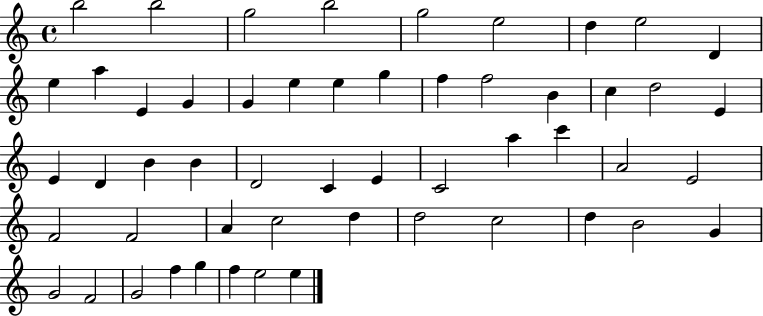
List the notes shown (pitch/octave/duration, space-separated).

B5/h B5/h G5/h B5/h G5/h E5/h D5/q E5/h D4/q E5/q A5/q E4/q G4/q G4/q E5/q E5/q G5/q F5/q F5/h B4/q C5/q D5/h E4/q E4/q D4/q B4/q B4/q D4/h C4/q E4/q C4/h A5/q C6/q A4/h E4/h F4/h F4/h A4/q C5/h D5/q D5/h C5/h D5/q B4/h G4/q G4/h F4/h G4/h F5/q G5/q F5/q E5/h E5/q